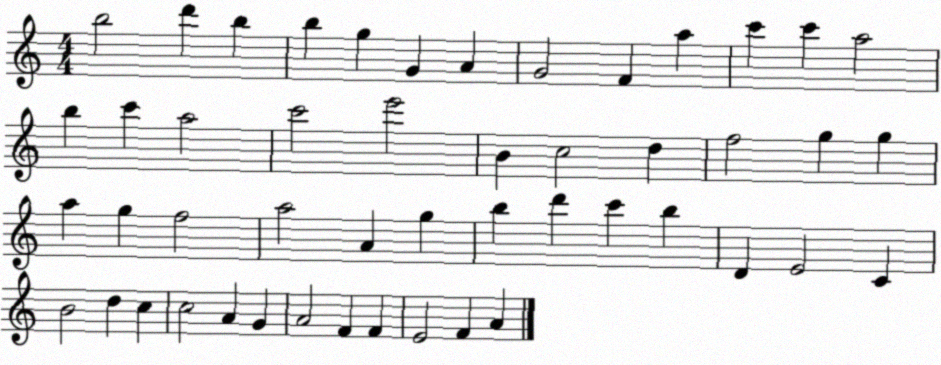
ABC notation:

X:1
T:
M:4/4
L:1/8
K:C
b4 d'2 b2 | b2 g2 G2 A2 | G4 F2 a2 | c'2 c'2 a4 |
b2 c'2 a4 | c'4 e'4 | B2 c4 d2 | f4 g2 g2 |
a2 g2 f4 | a4 A2 g2 | b2 d'2 c'2 b2 | D2 E4 C2 |
B4 d2 c2 | c4 A2 G2 | A4 F2 F2 | E4 F2 A2 |]